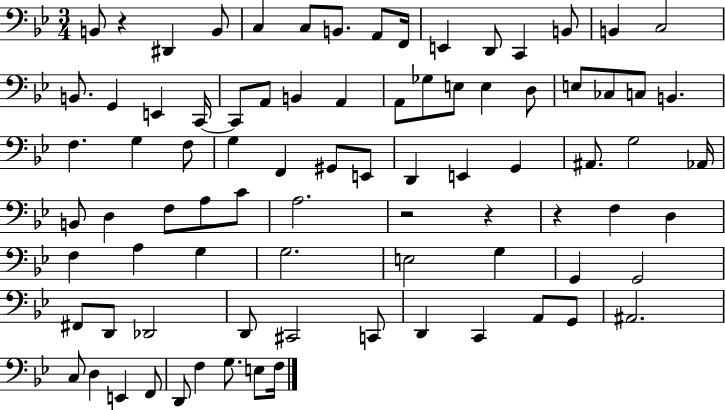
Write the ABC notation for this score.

X:1
T:
M:3/4
L:1/8
K:Bb clef=bass
=B,, z2 ^D,,2 =B,, | C,2 C, =B,,3/2 A,, F,,/2 | =E,,2 D,, C,,2 =B,, | =B,,2 C,4 |
=B,,3/2 G,,2 =E,,2 C,,/2- | C,, A,, =B,,2 A,,2 | A,, _G, =E, =E,2 D, | =E, _C, =C, =B,,3 |
F,3 G,2 F, | G,2 F,,2 ^G,, =E,, | D,,2 =E,,2 G,,2 | ^A,,3/2 G,4 _A,,/2 |
=B,, D,2 F, A, C | A,6 | z4 z2 | z2 F,2 D,2 |
F,2 A,2 G,2 | G,6 | =E,4 G,2 | G,,2 G,,4 |
^F,, D,, _D,,4 | D,, ^C,,4 =C,, | D,,2 C,,2 A,, G,, | ^A,,6 |
C, D,2 =E,,2 F,, | D,, F,2 G,3/2 =E, F,/2 |]